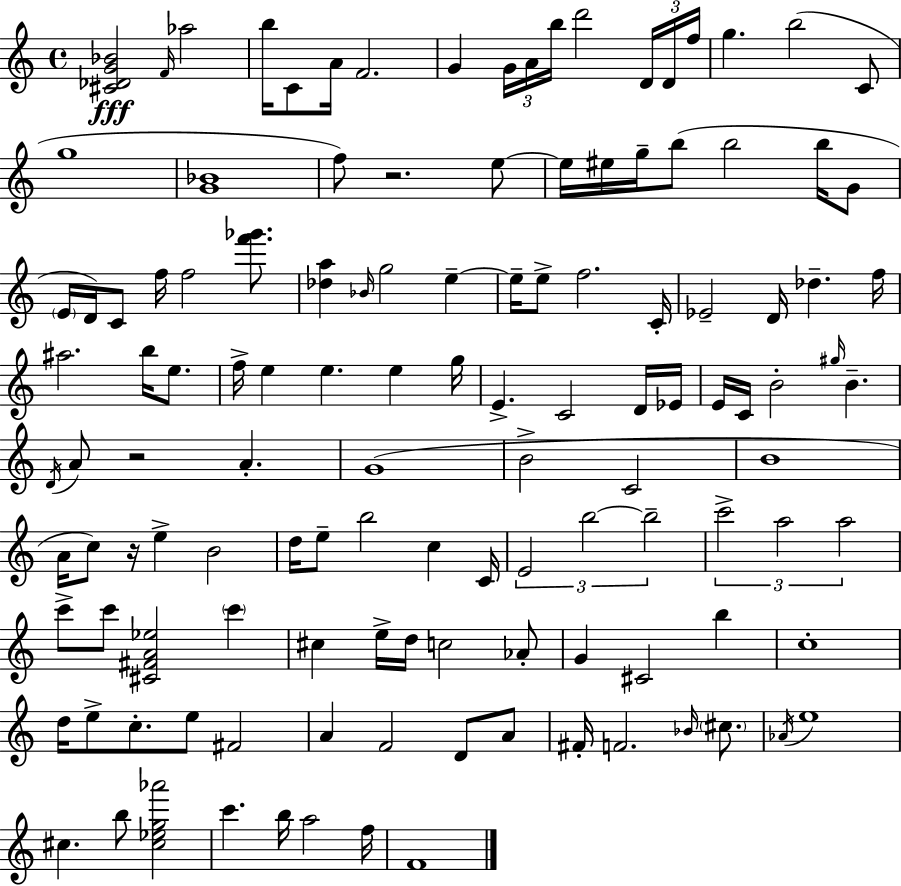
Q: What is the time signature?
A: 4/4